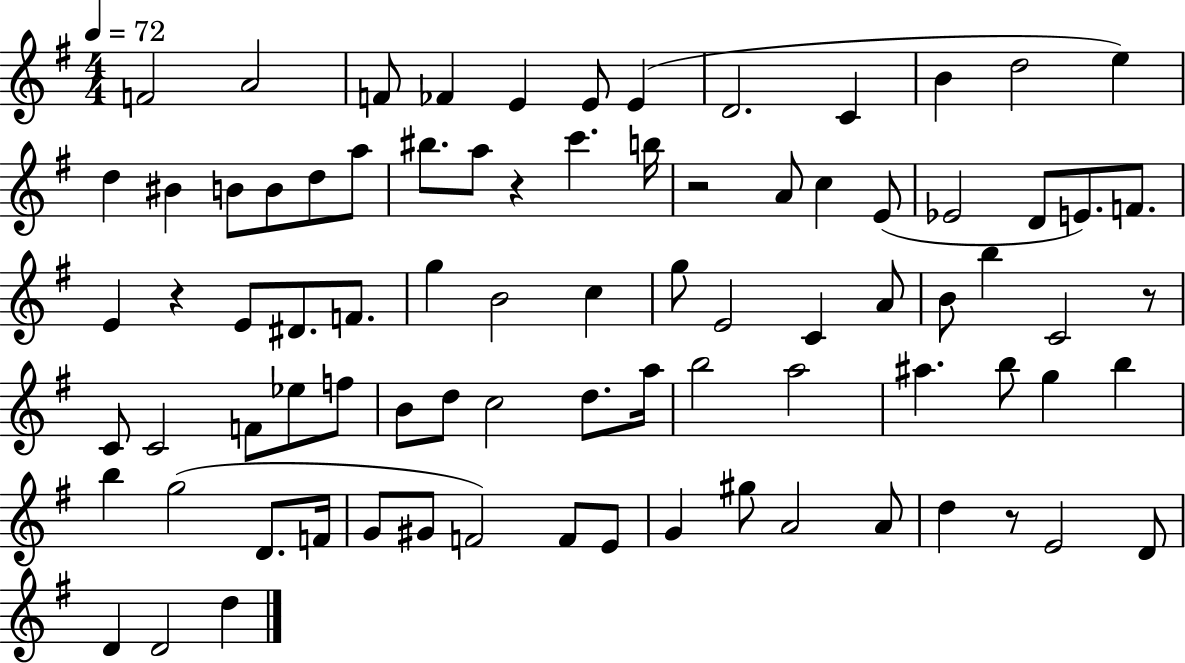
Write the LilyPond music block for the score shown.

{
  \clef treble
  \numericTimeSignature
  \time 4/4
  \key g \major
  \tempo 4 = 72
  f'2 a'2 | f'8 fes'4 e'4 e'8 e'4( | d'2. c'4 | b'4 d''2 e''4) | \break d''4 bis'4 b'8 b'8 d''8 a''8 | bis''8. a''8 r4 c'''4. b''16 | r2 a'8 c''4 e'8( | ees'2 d'8 e'8.) f'8. | \break e'4 r4 e'8 dis'8. f'8. | g''4 b'2 c''4 | g''8 e'2 c'4 a'8 | b'8 b''4 c'2 r8 | \break c'8 c'2 f'8 ees''8 f''8 | b'8 d''8 c''2 d''8. a''16 | b''2 a''2 | ais''4. b''8 g''4 b''4 | \break b''4 g''2( d'8. f'16 | g'8 gis'8 f'2) f'8 e'8 | g'4 gis''8 a'2 a'8 | d''4 r8 e'2 d'8 | \break d'4 d'2 d''4 | \bar "|."
}